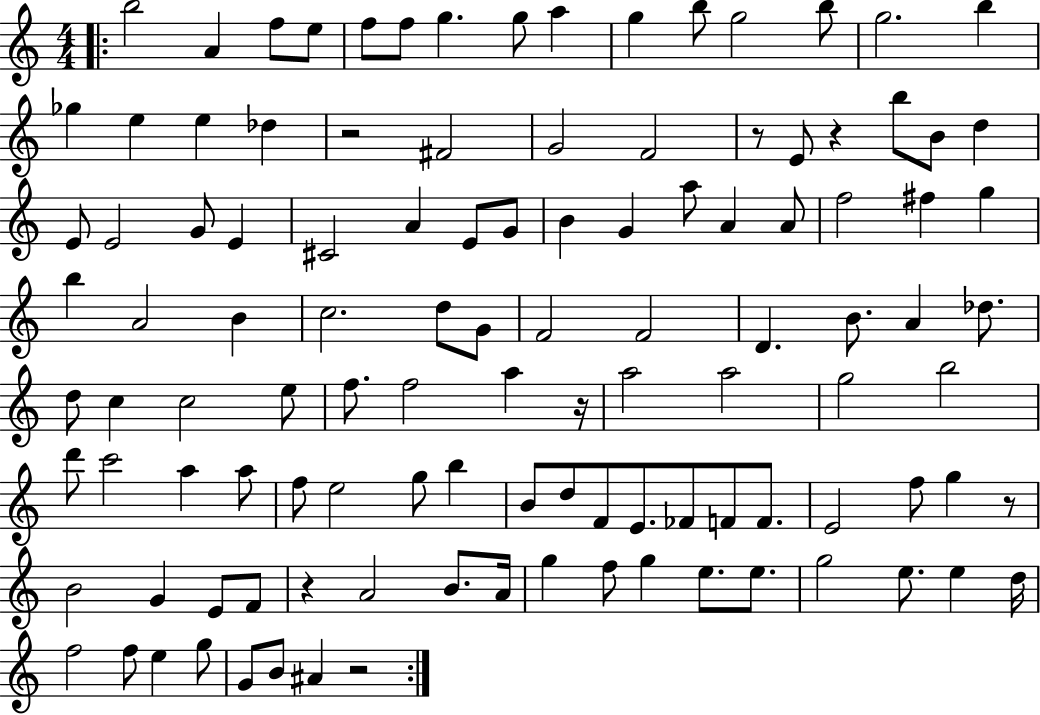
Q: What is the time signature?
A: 4/4